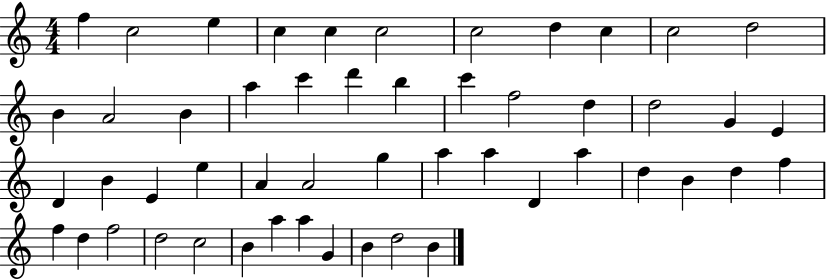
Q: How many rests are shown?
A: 0